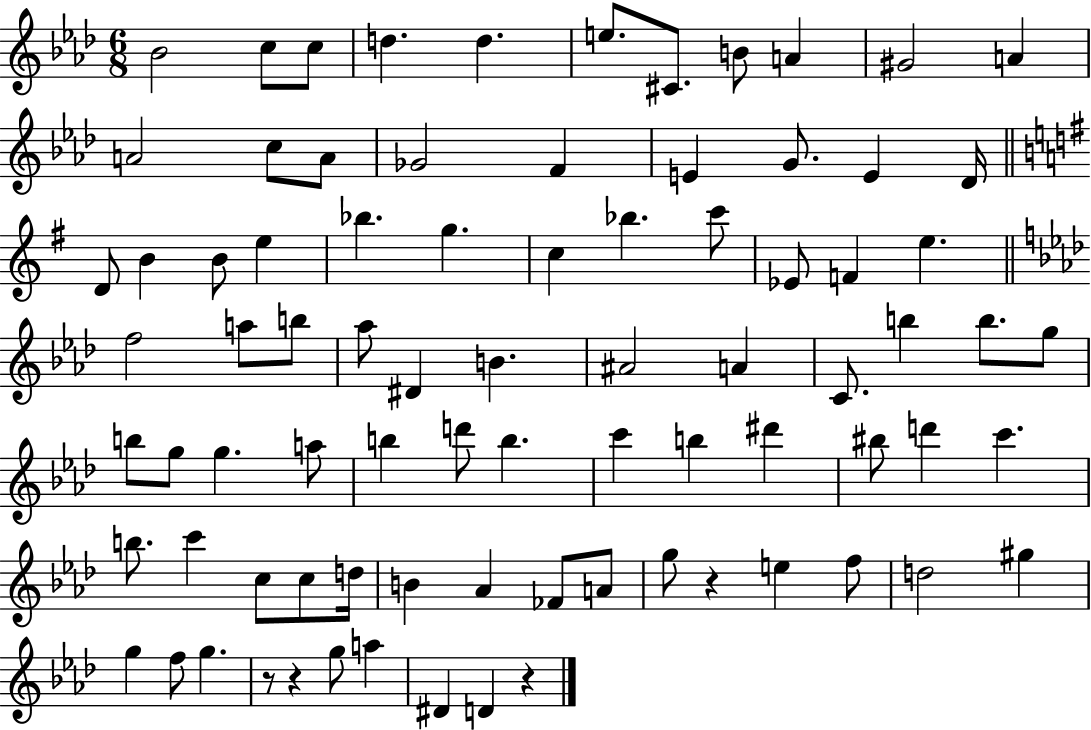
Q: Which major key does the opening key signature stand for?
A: Ab major